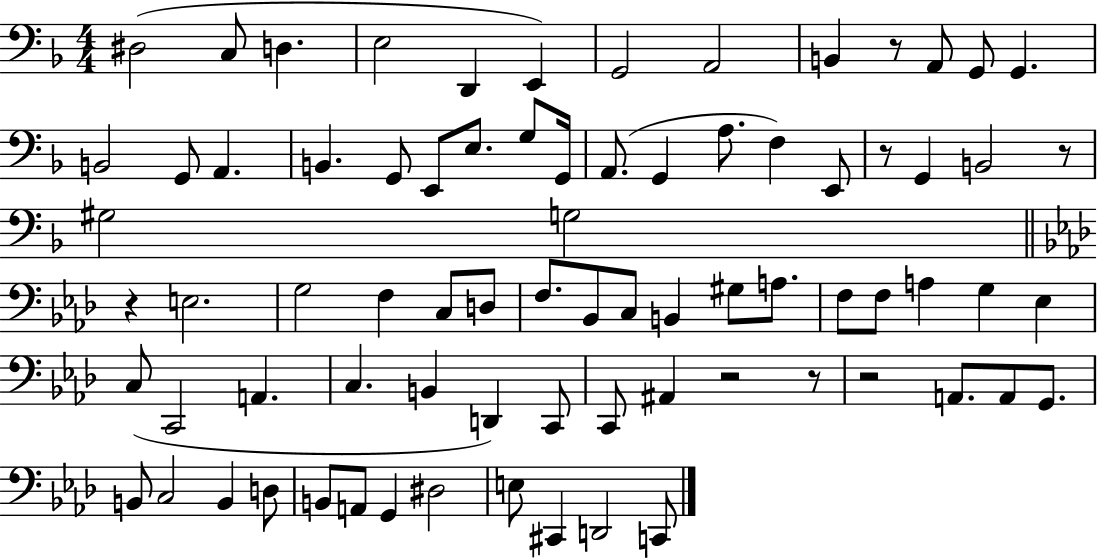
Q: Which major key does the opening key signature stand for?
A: F major